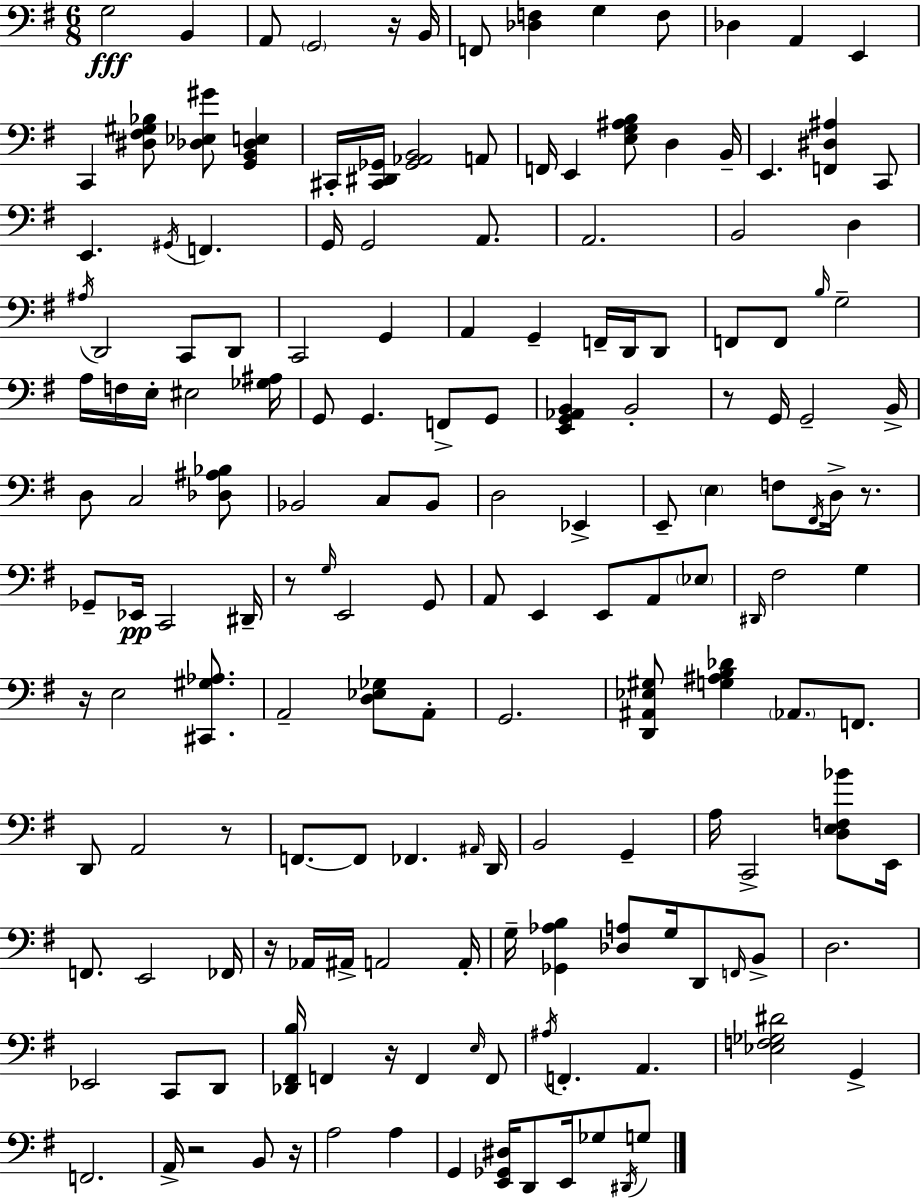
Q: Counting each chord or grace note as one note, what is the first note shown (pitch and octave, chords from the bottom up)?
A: G3